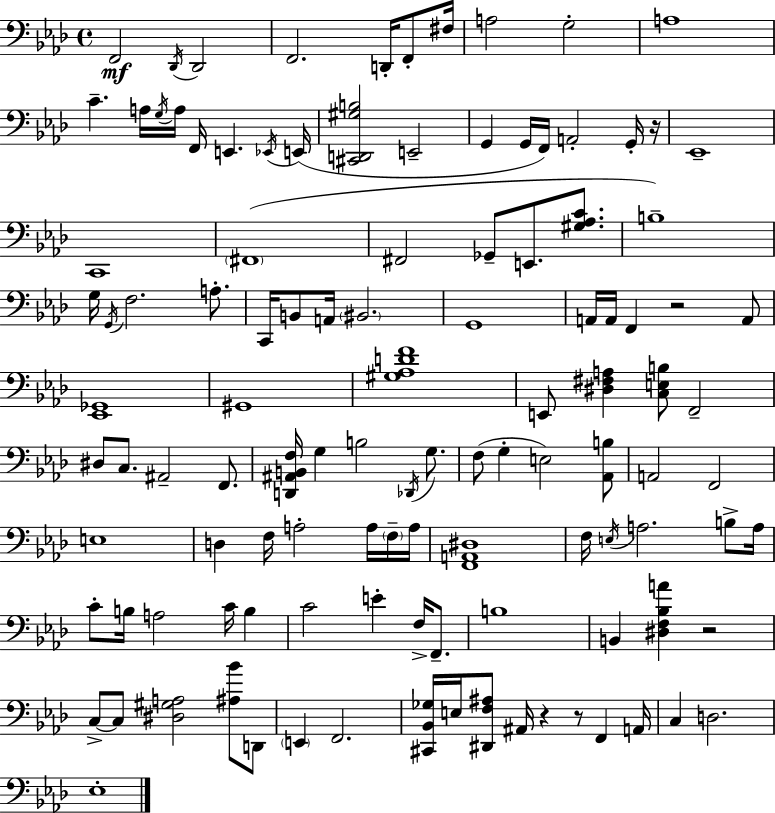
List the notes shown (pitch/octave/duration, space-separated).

F2/h {Db2/s} Db2/h F2/h. D2/s F2/e F#3/s A3/h G3/h A3/w C4/q. A3/s {G3/s} A3/s F2/s E2/q. {Eb2/s} E2/s [C#2,D2,G#3,B3]/h E2/h G2/q G2/s F2/s A2/h G2/s R/s Eb2/w C2/w F#2/w F#2/h Gb2/e E2/e. [G#3,Ab3,C4]/e. B3/w G3/s {G2/s} F3/h. A3/e. C2/s B2/e A2/s B#2/h. G2/w A2/s A2/s F2/q R/h A2/e [Eb2,Gb2]/w G#2/w [G#3,Ab3,D4,F4]/w E2/e [D#3,F#3,A3]/q [C3,E3,B3]/e F2/h D#3/e C3/e. A#2/h F2/e. [D2,A#2,B2,F3]/s G3/q B3/h {Db2/s} G3/e. F3/e G3/q E3/h [Ab2,B3]/e A2/h F2/h E3/w D3/q F3/s A3/h A3/s F3/s A3/s [F2,A2,D#3]/w F3/s {E3/s} A3/h. B3/e A3/s C4/e B3/s A3/h C4/s B3/q C4/h E4/q F3/s F2/e. B3/w B2/q [D#3,F3,Bb3,A4]/q R/h C3/e C3/e [D#3,G#3,A3]/h [A#3,Bb4]/e D2/e E2/q F2/h. [C#2,Bb2,Gb3]/s E3/s [D#2,F3,A#3]/e A#2/s R/q R/e F2/q A2/s C3/q D3/h. Eb3/w